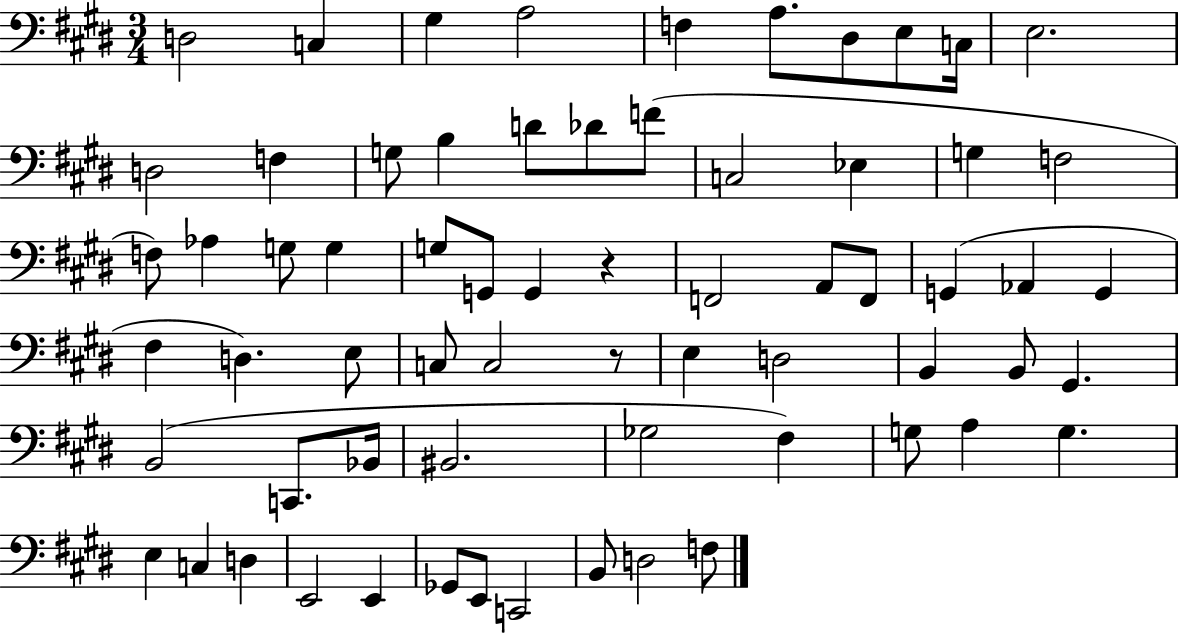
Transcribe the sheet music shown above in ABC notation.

X:1
T:
M:3/4
L:1/8
K:E clef=bass
=D,4 =C,2 | G,2 A,4 | =F,2 A,3/2 D, E, =C,/2 | E,6 |
=D,4 =F,2 | =G, B,2 =D _D (=F | =C,4 _E,2 | =G,2 =F,4 |
=F,) _A,2 =G, =G,2 | =G, =G,, =G,,2 z2 | =F,,4 A,, =F,, | (=G,,2 _A,,2 =G,,2 |
F,2 =D,3) E, | =C, =C,4 z | E,2 =D,4 | B,,2 B,, G,,3 |
(B,,4 =C,,3/2 _B,,/2 | ^B,,6 | _G,4 F,2) | =G, A,2 =G,3 |
E,2 =C,2 =D,2 | E,,4 E,,2 | _G,, E,, =C,,4 | B,, =D,4 =F, |]